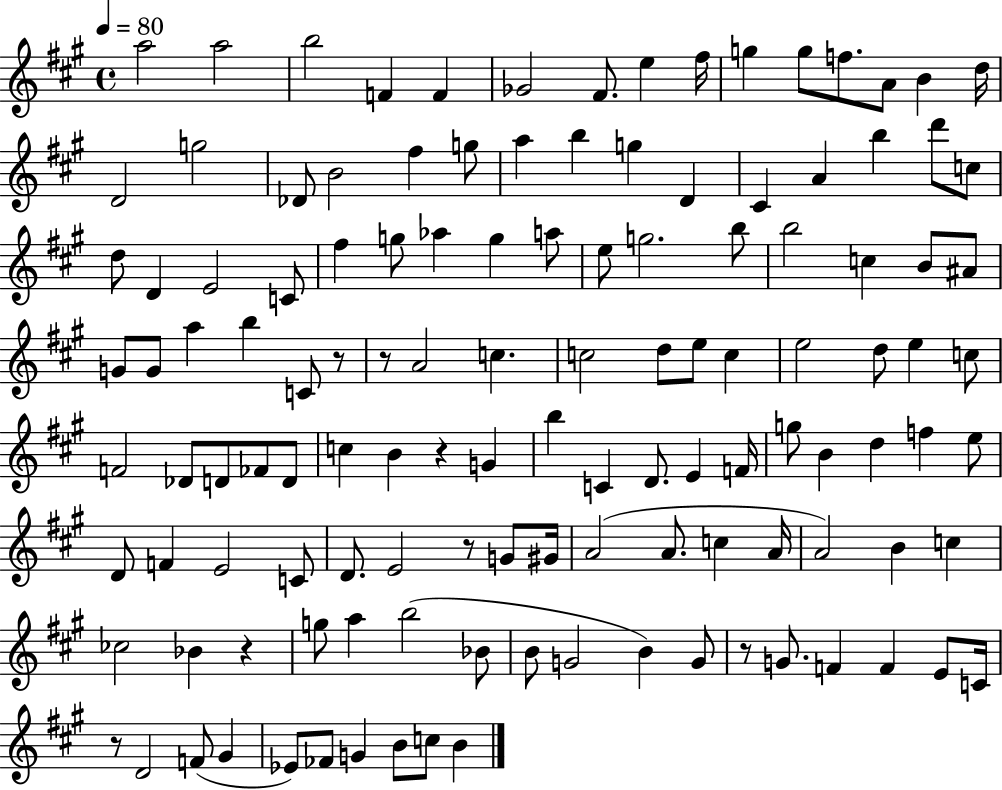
X:1
T:
M:C
L:1/8
Q:1/4=80
K:A
a4 a4 | b4 =F2 =F2 | _G4 F3/2 e2 f/2 | =g2 =g =f3/2 A B2 d/2 |
D4 =g4 | _D B4 f2 =g | a2 b2 =g2 D2 | C2 A2 b2 d' =c |
d D2 E4 =C | f2 =g _a2 =g2 =a | e =g6 b | b4 =c2 B ^A |
=G =G a2 b2 =C z | z A4 =c3 | =c4 d e =c2 | e4 d e2 =c |
=F4 _D =D _F =D | =c2 B2 z2 =G2 | b2 =C2 D3/2 E2 =F/2 | =g B2 d2 =f2 e |
D =F2 E4 =C | D3/2 E4 z =G ^G/2 | (A4 A3/2 =c2 A/2 | A4) B2 =c2 |
_c4 _B2 z2 | =g a2 (b4 _B | B =G4 B2) =G | z =G3/2 =F2 =F2 E =C/2 |
z D4 (=F G2 | _E) _F =G2 B =c B2 |]